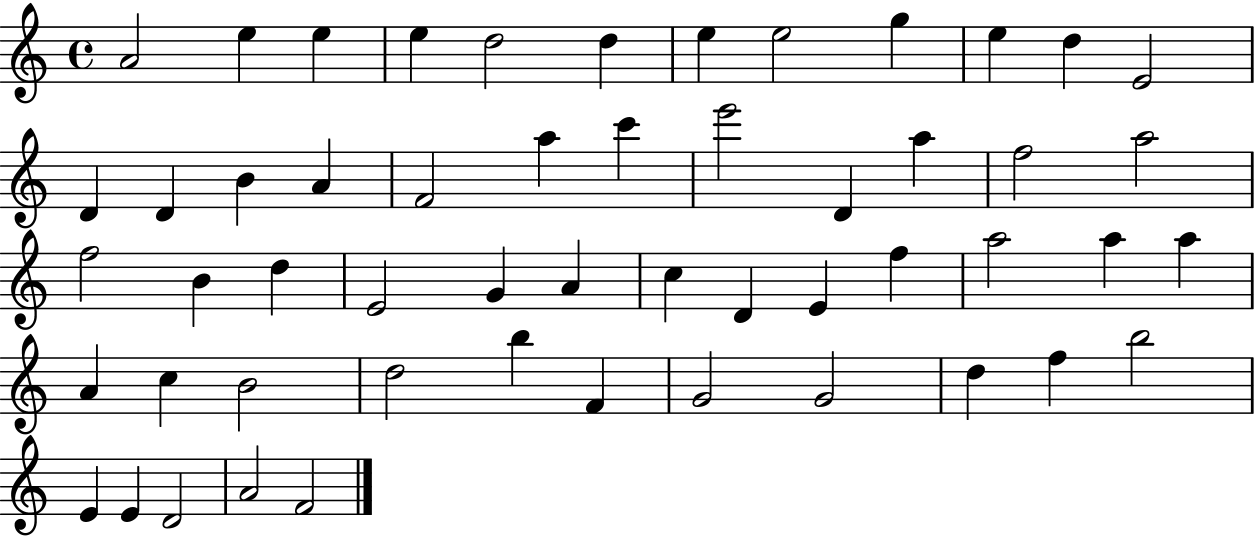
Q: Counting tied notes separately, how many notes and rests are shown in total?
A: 53